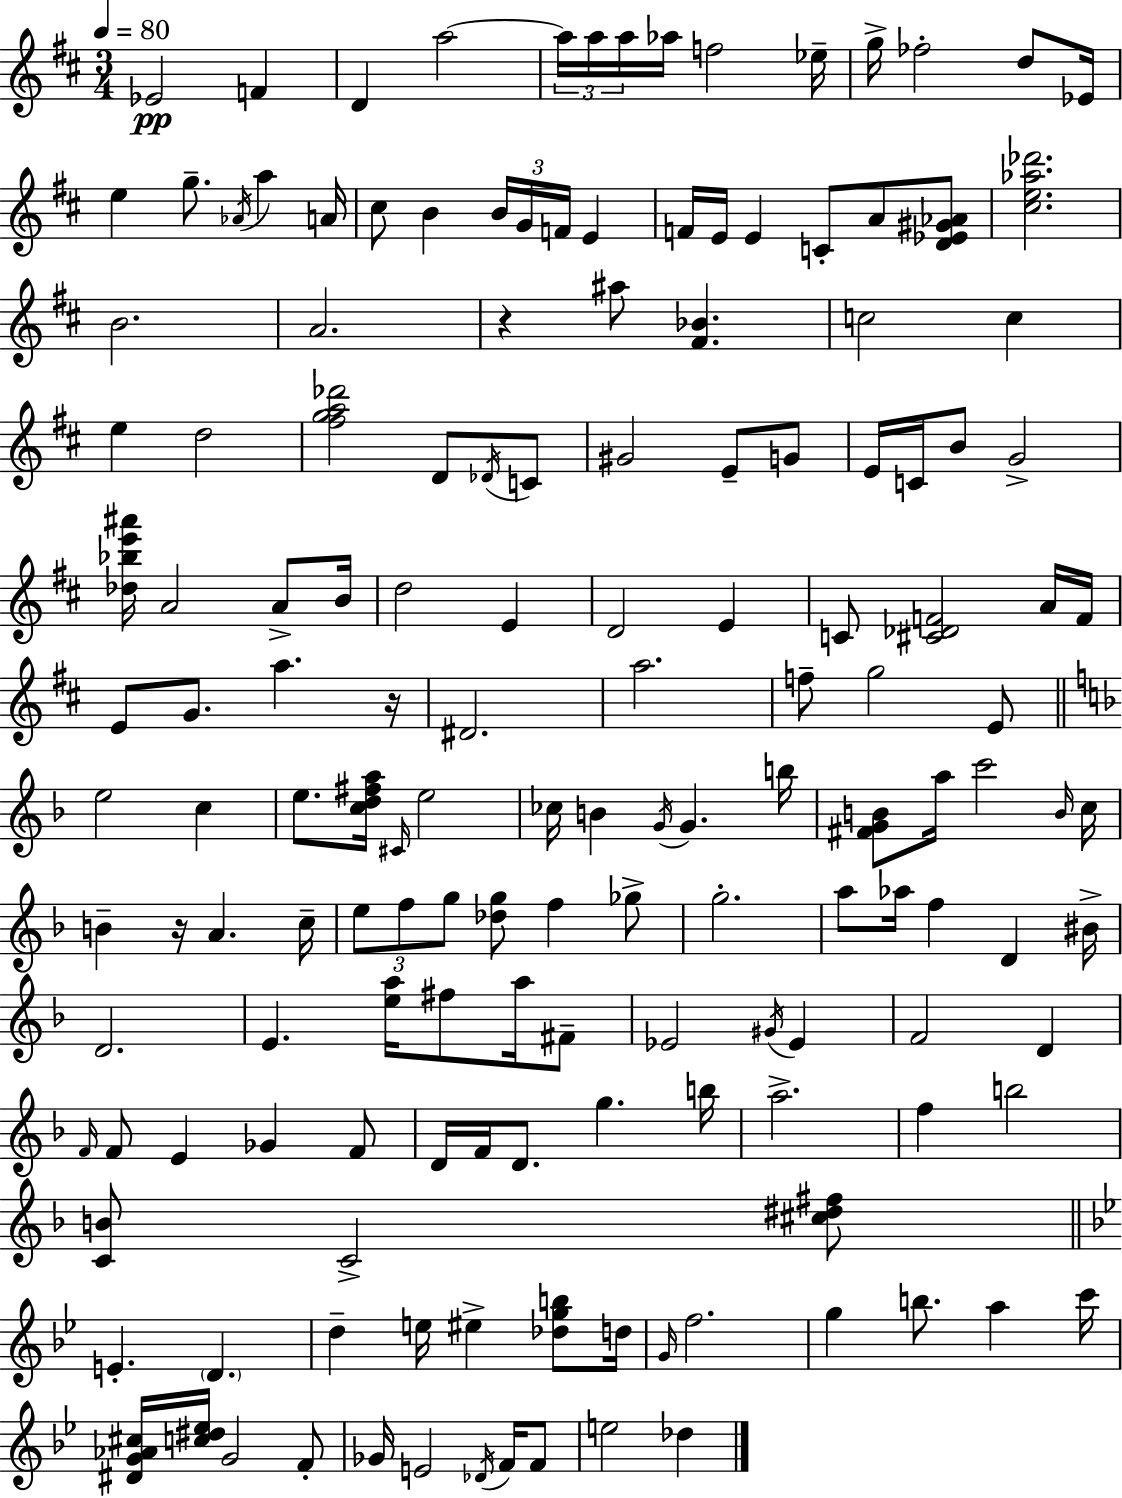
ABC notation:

X:1
T:
M:3/4
L:1/8
Q:1/4=80
K:D
!pp!_E4 =F2 | D2 a4- | (3a/2 a/2 a/2 _a/2 =f4 !tenuto!_e/2 | !accent!g/2 ._f4 d _E/2 |
e2 !tenuto!g3/2 {/_A/2} =a2 =A/2 | c B2 (3B/2 G/2 =F/2 E2 | =F/2 E/2 E2 .=C A [D_E^G_A] | [ce_a_d']6 |
B6 | A6 | z2 ^a [F_B]3 | =c4 =c2 |
e2 d4 | [fga_d']4 =D {/_D/2} =C | ^G4 !tenuto!E =G | E/2 =C/2 B !accent!G4 |
[_d_be'^a']/2 =A4 !accent!=A =B/2 | d4 E2 | D4 E2 | =C [^C_D=F]4 A/2 =F/2 |
E G3/2 a3 z/2 | ^D6 | a6 | !tenuto!=f g4 E ||
K:Dm
e4 c2 | e3/2 [cd^fa]/2 {^C/2} e4 | _c/2 =B2 {/G/2} G3 =b/2 | [^FG=B] a/2 c'4 {=B/2} c/2 |
!tenuto!=B2 z/2 A3 !tenuto!c/2 | (3e f g [_dg] f2 !accent!_g | .g6 | a _a/2 f2 D2 !accent!^B/2 |
D6 | E3 [ea]/2 ^f a/2 !tenuto!^F | _E4 {/^G/2} _E2 | F4 D2 |
{F/2} F E2 _G2 F | D/2 F/2 D3/2 g3 =b/2 | !accent!a6 | f2 =b4 |
[C=B] !accent!C4 [^c^d^f] ||
K:Gm
.=E3 D3 | !tenuto!d2 =e/2 !accent!^e2 [_dg=b] =d/2 | {G/2} f6 | g2 =b3/2 a2 c'/2 |
[^DG_A^c]/2 [=c^de]/2 G4 .F | _G/2 =E4 {/_D/2} F/2 F | =e4 _d2 |]